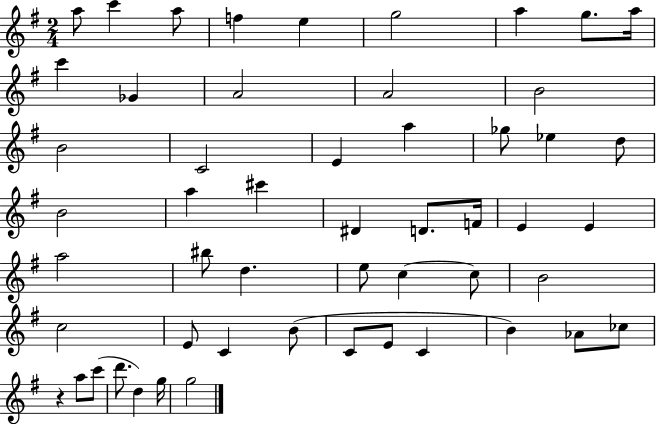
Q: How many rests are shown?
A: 1